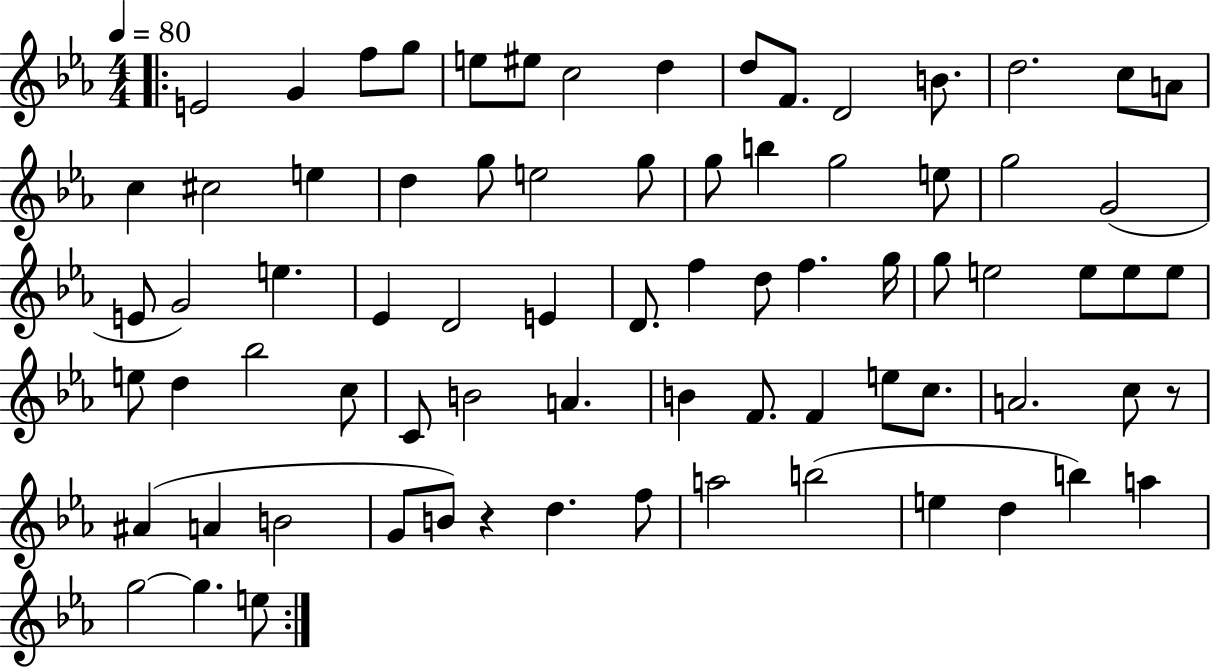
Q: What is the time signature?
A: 4/4